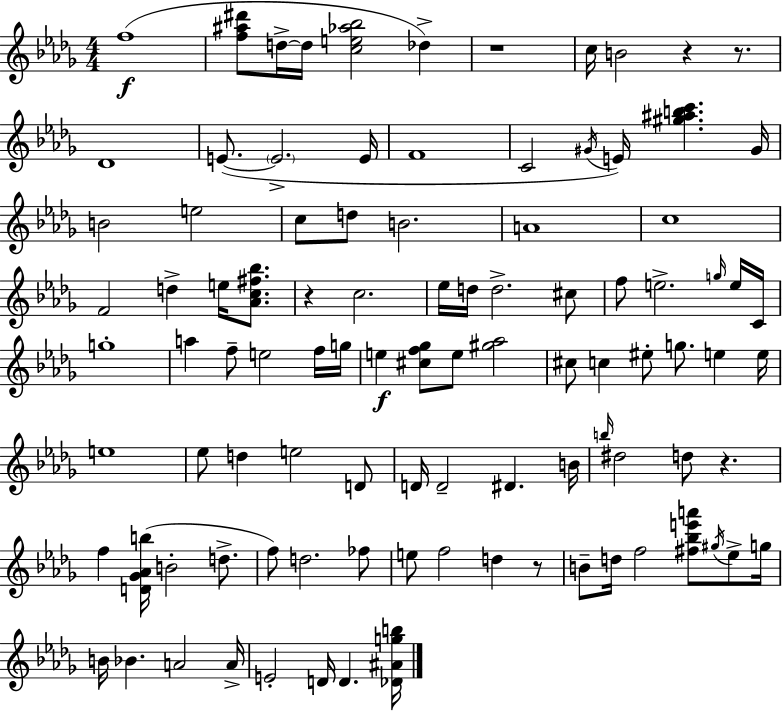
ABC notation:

X:1
T:
M:4/4
L:1/8
K:Bbm
(!f!f8 | [f^a^d'] !accent!=d/2- =d/2 [c=e_ab]4 !accent!_d2) | z8 | c/2 =B4 z2 z3/2 |
D8 | (=E3/2- !accent!=E6 =E/2 | F8 | C4 {/^G/2} =E/2) [^g^a=bc']3 ^G/2 |
=B4 =e4 | c =d =B6 | =A8 | c8 |
F4 !accent!=d2 =e/2 [Ac^fb]3/2 | z2 c6 | e/2 =d/2 !accent!=d6 ^c | f !accent!=e6 {=g/2} =e/2 C/2 |
.=g8 | =a2 !tenuto!f =e4 f/2 =g/2 | !f!=e2 [^cfg] =e [^ga]4 | ^c =c2 .^e =g3/2 =e2 =e/2 |
=e8 | e =d2 =e4 =D | =D/2 !tenuto!=D4 ^D3 =B/2 | {=b/2} ^d4 =d z3 |
f2 ([=DGA=b]/2 .=B4 !accent!=d3/2 | f) =d6 _f | =e f4 =d2 z | !tenuto!=B =d/2 f4 [^f_b=e'=a'] {/^g/2} !accent!_e =g/2 |
=B/2 _B3 =A4 !accent!=A/2 | .=E4 =D/2 =D3 [_D^A=g=b]/2 |]